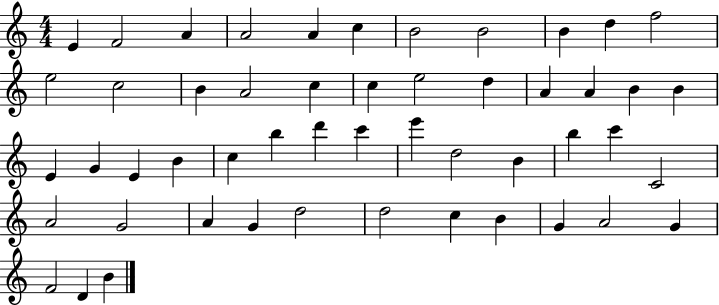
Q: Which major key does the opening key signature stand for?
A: C major